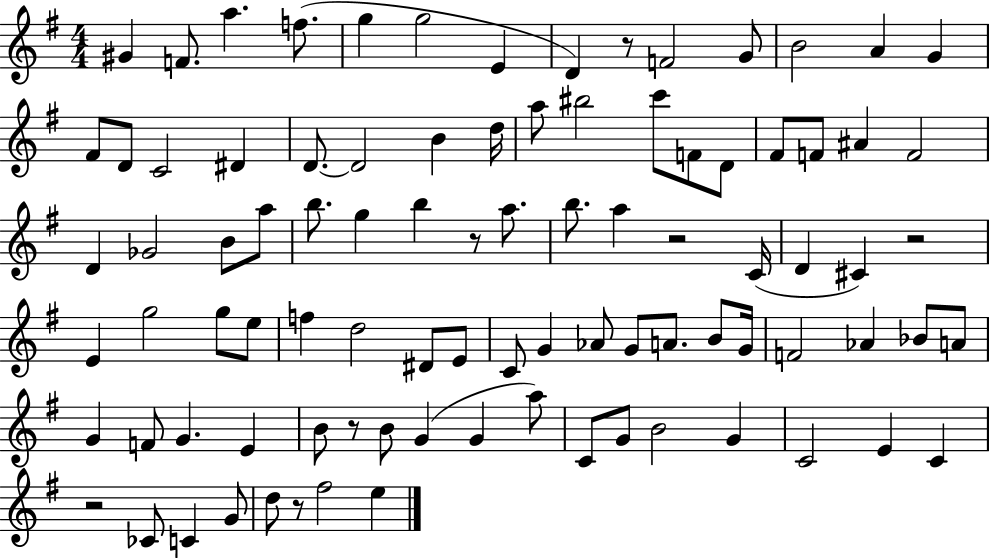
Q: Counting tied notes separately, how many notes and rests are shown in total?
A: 91